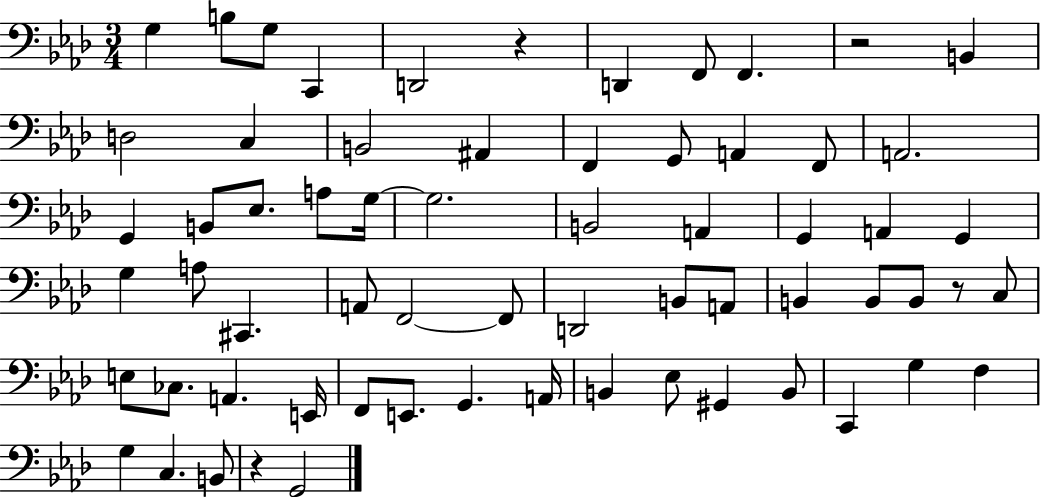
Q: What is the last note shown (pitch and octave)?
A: G2